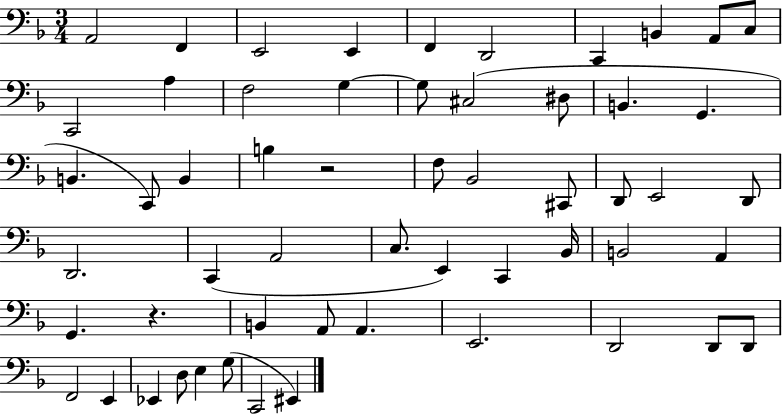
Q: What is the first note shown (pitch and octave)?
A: A2